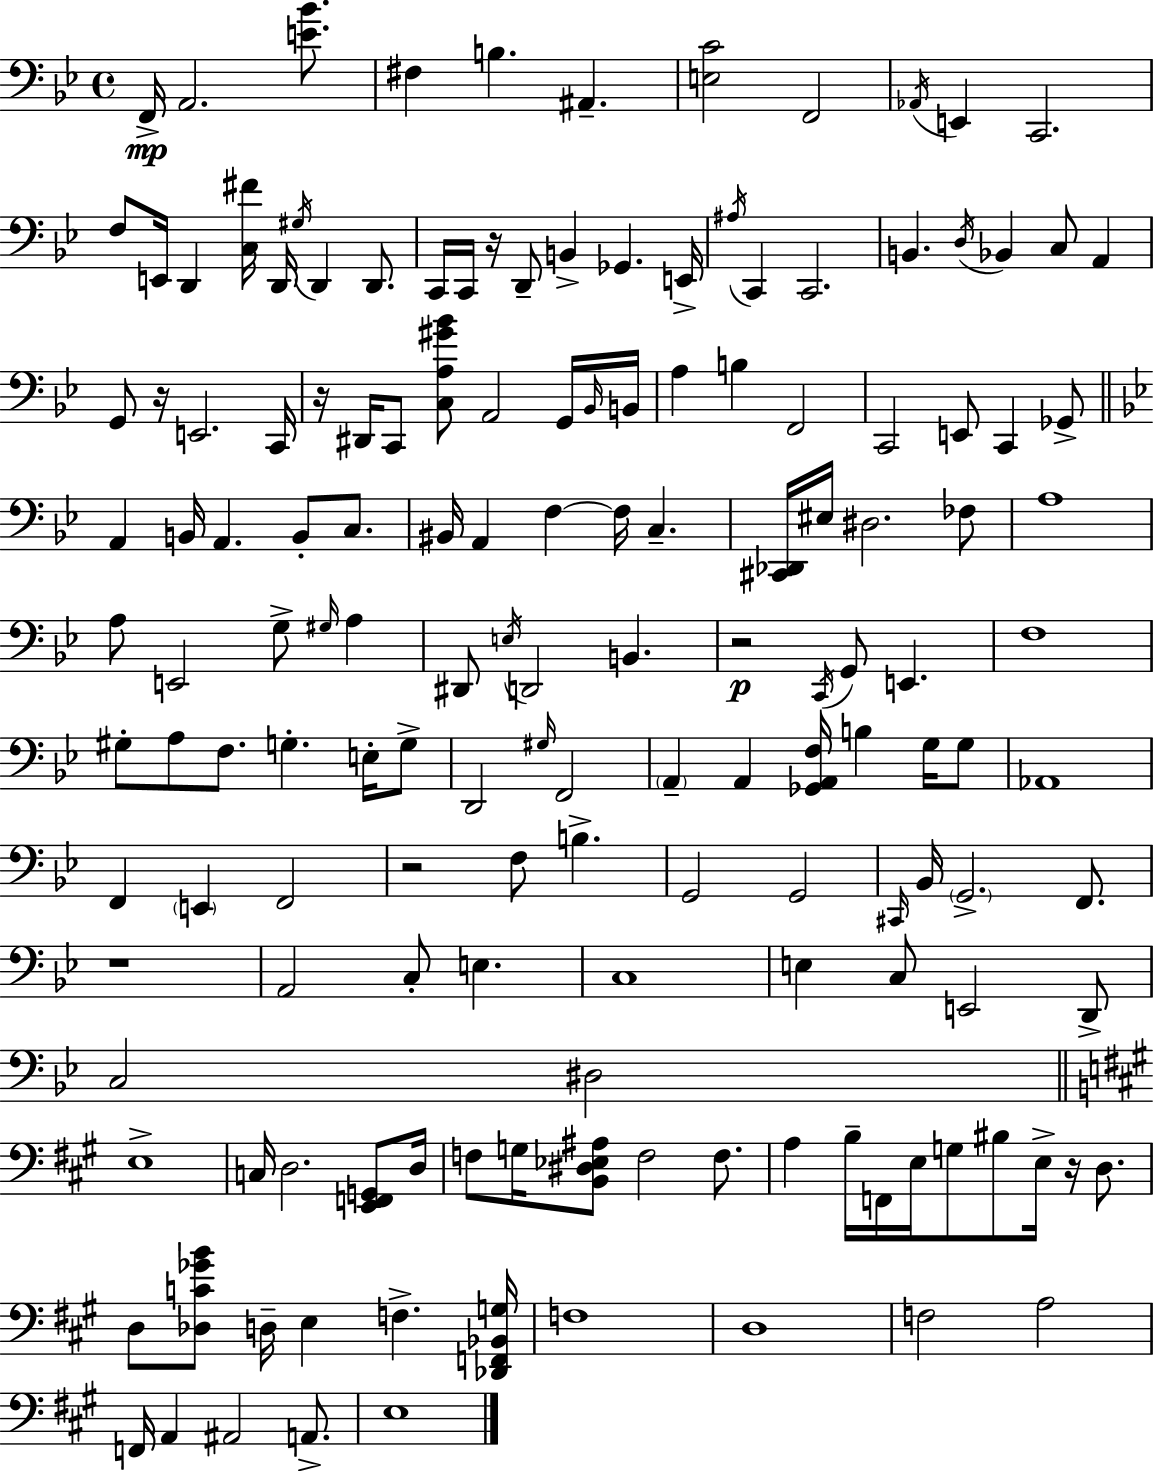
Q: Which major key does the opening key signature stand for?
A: Bb major